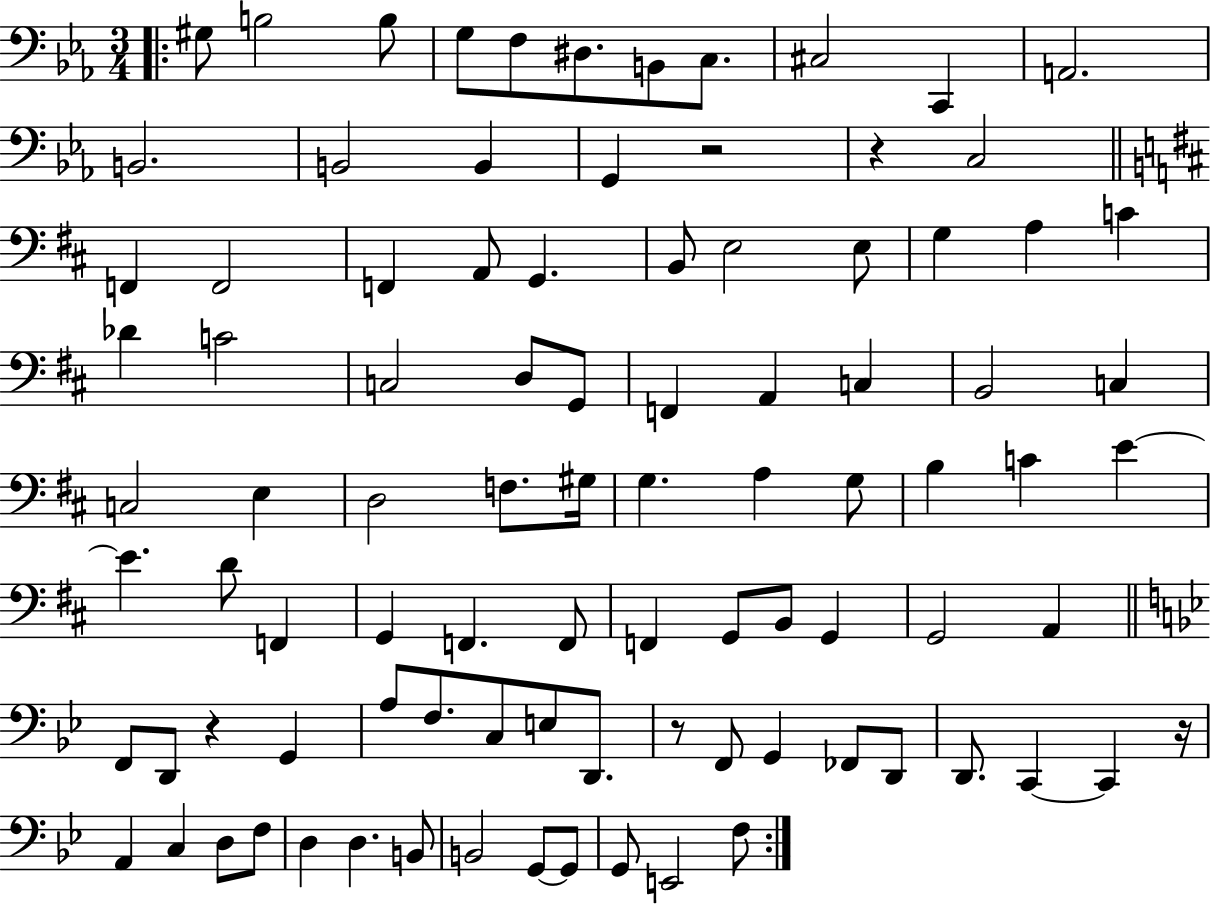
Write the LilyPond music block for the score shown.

{
  \clef bass
  \numericTimeSignature
  \time 3/4
  \key ees \major
  \repeat volta 2 { \bar ".|:" gis8 b2 b8 | g8 f8 dis8. b,8 c8. | cis2 c,4 | a,2. | \break b,2. | b,2 b,4 | g,4 r2 | r4 c2 | \break \bar "||" \break \key d \major f,4 f,2 | f,4 a,8 g,4. | b,8 e2 e8 | g4 a4 c'4 | \break des'4 c'2 | c2 d8 g,8 | f,4 a,4 c4 | b,2 c4 | \break c2 e4 | d2 f8. gis16 | g4. a4 g8 | b4 c'4 e'4~ | \break e'4. d'8 f,4 | g,4 f,4. f,8 | f,4 g,8 b,8 g,4 | g,2 a,4 | \break \bar "||" \break \key g \minor f,8 d,8 r4 g,4 | a8 f8. c8 e8 d,8. | r8 f,8 g,4 fes,8 d,8 | d,8. c,4~ c,4 r16 | \break a,4 c4 d8 f8 | d4 d4. b,8 | b,2 g,8~ g,8 | g,8 e,2 f8 | \break }
}